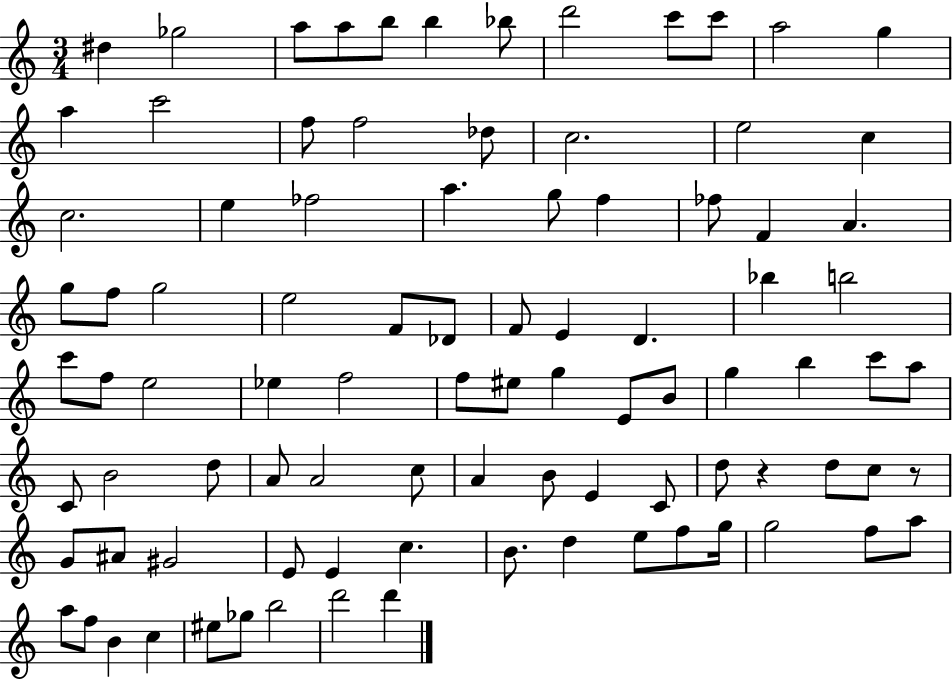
D#5/q Gb5/h A5/e A5/e B5/e B5/q Bb5/e D6/h C6/e C6/e A5/h G5/q A5/q C6/h F5/e F5/h Db5/e C5/h. E5/h C5/q C5/h. E5/q Fb5/h A5/q. G5/e F5/q Fb5/e F4/q A4/q. G5/e F5/e G5/h E5/h F4/e Db4/e F4/e E4/q D4/q. Bb5/q B5/h C6/e F5/e E5/h Eb5/q F5/h F5/e E#5/e G5/q E4/e B4/e G5/q B5/q C6/e A5/e C4/e B4/h D5/e A4/e A4/h C5/e A4/q B4/e E4/q C4/e D5/e R/q D5/e C5/e R/e G4/e A#4/e G#4/h E4/e E4/q C5/q. B4/e. D5/q E5/e F5/e G5/s G5/h F5/e A5/e A5/e F5/e B4/q C5/q E#5/e Gb5/e B5/h D6/h D6/q